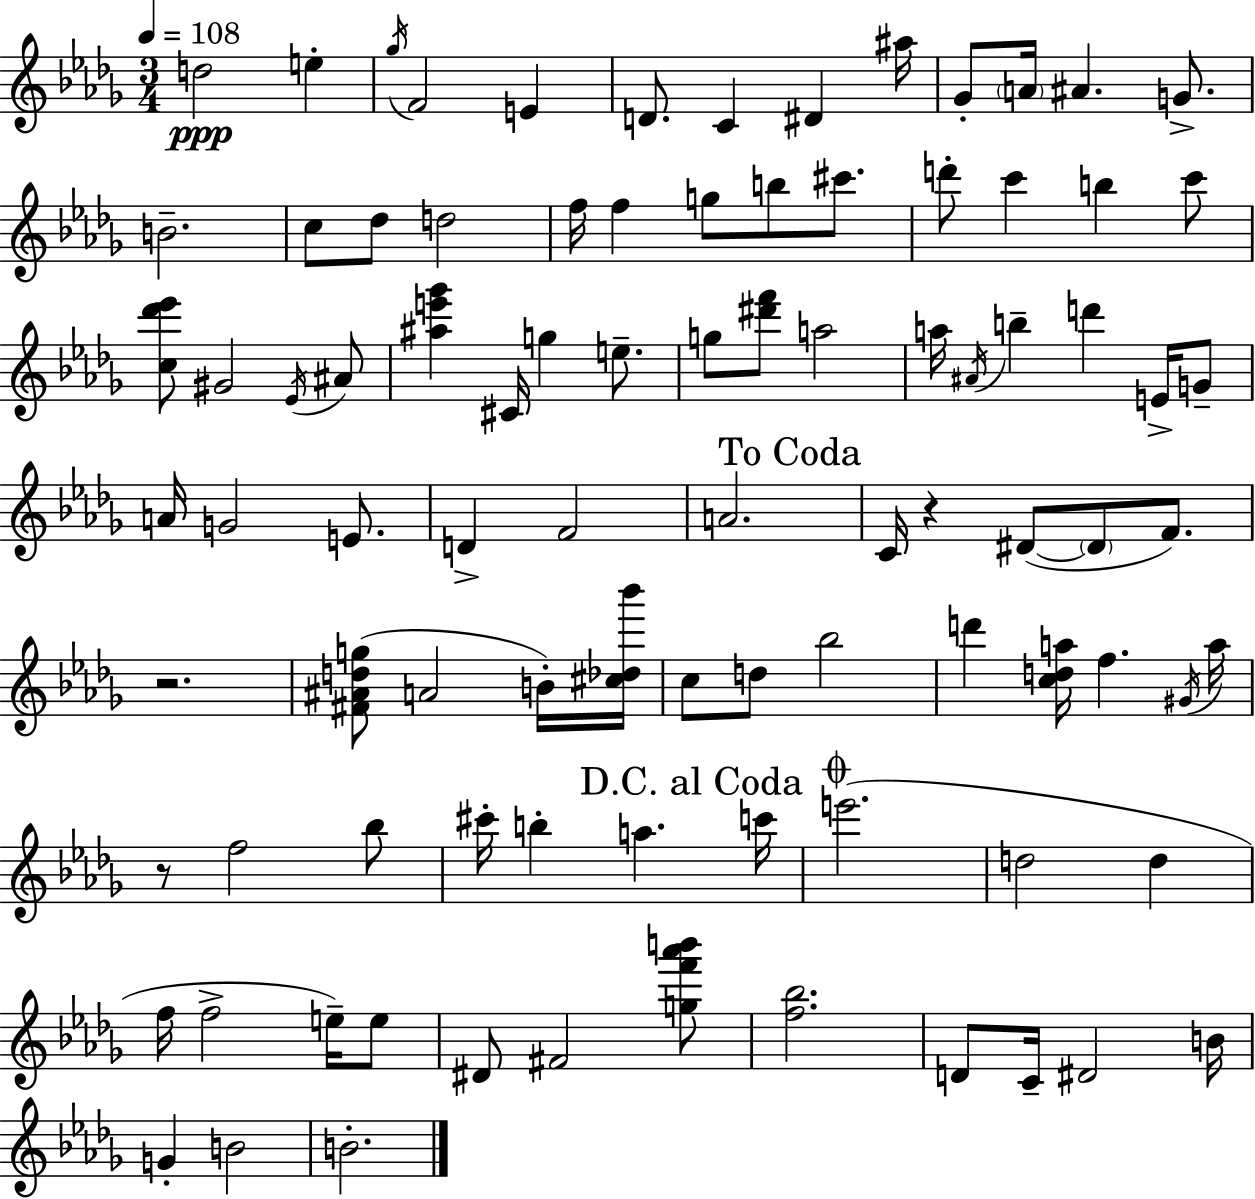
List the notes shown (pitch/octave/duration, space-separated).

D5/h E5/q {Gb5/s} F4/h E4/q D4/e. C4/q D#4/q A#5/s Gb4/e A4/s A#4/q. G4/e. B4/h. C5/e Db5/e D5/h F5/s F5/q G5/e B5/e C#6/e. D6/e C6/q B5/q C6/e [C5,Db6,Eb6]/e G#4/h {Eb4/s} A#4/e [A#5,E6,Gb6]/q C#4/s G5/q E5/e. G5/e [D#6,F6]/e A5/h A5/s {A#4/s} B5/q D6/q E4/s G4/e A4/s G4/h E4/e. D4/q F4/h A4/h. C4/s R/q D#4/e D#4/e F4/e. R/h. [F#4,A#4,D5,G5]/e A4/h B4/s [C#5,Db5,Bb6]/s C5/e D5/e Bb5/h D6/q [C5,D5,A5]/s F5/q. {G#4/s} A5/s R/e F5/h Bb5/e C#6/s B5/q A5/q. C6/s E6/h. D5/h D5/q F5/s F5/h E5/s E5/e D#4/e F#4/h [G5,F6,Ab6,B6]/e [F5,Bb5]/h. D4/e C4/s D#4/h B4/s G4/q B4/h B4/h.